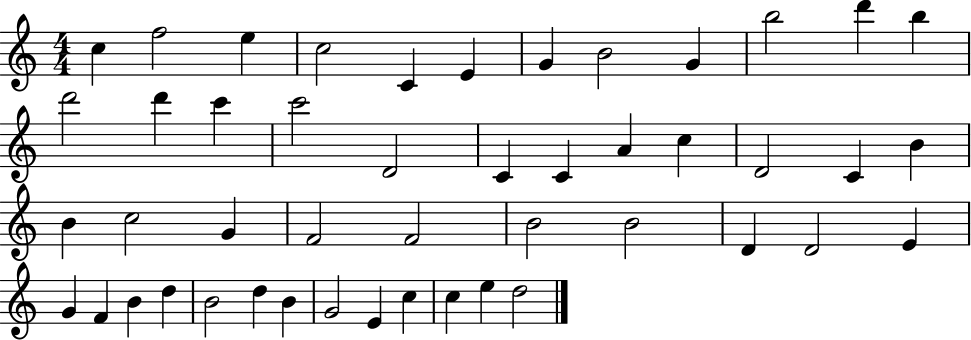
C5/q F5/h E5/q C5/h C4/q E4/q G4/q B4/h G4/q B5/h D6/q B5/q D6/h D6/q C6/q C6/h D4/h C4/q C4/q A4/q C5/q D4/h C4/q B4/q B4/q C5/h G4/q F4/h F4/h B4/h B4/h D4/q D4/h E4/q G4/q F4/q B4/q D5/q B4/h D5/q B4/q G4/h E4/q C5/q C5/q E5/q D5/h